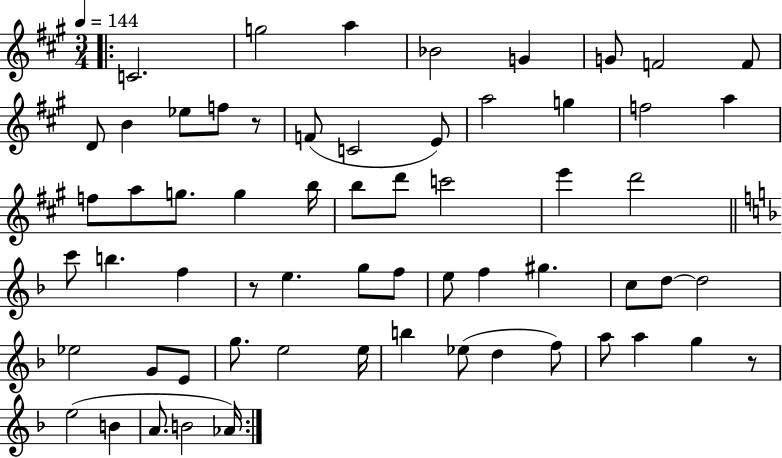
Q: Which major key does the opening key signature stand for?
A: A major